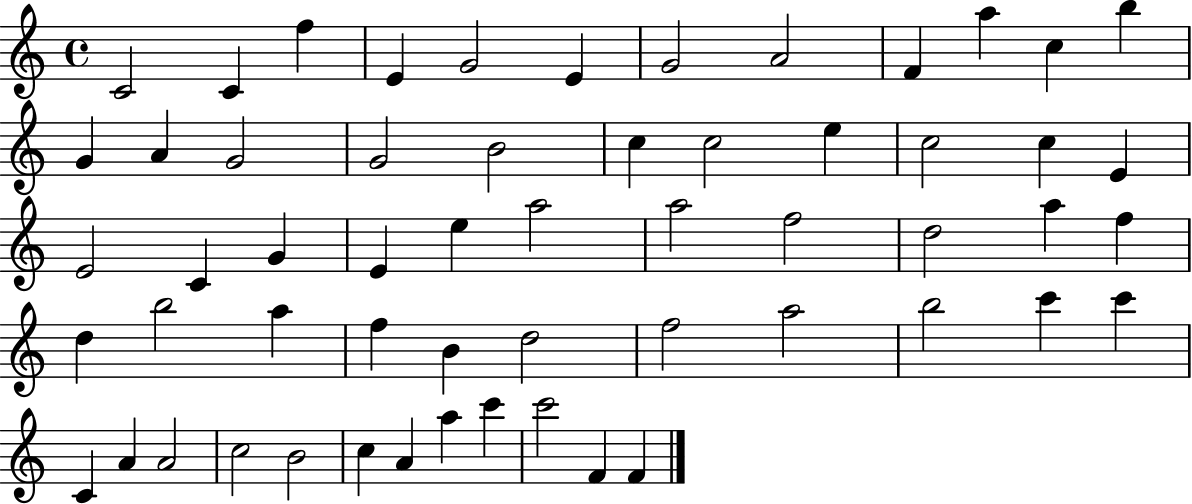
C4/h C4/q F5/q E4/q G4/h E4/q G4/h A4/h F4/q A5/q C5/q B5/q G4/q A4/q G4/h G4/h B4/h C5/q C5/h E5/q C5/h C5/q E4/q E4/h C4/q G4/q E4/q E5/q A5/h A5/h F5/h D5/h A5/q F5/q D5/q B5/h A5/q F5/q B4/q D5/h F5/h A5/h B5/h C6/q C6/q C4/q A4/q A4/h C5/h B4/h C5/q A4/q A5/q C6/q C6/h F4/q F4/q